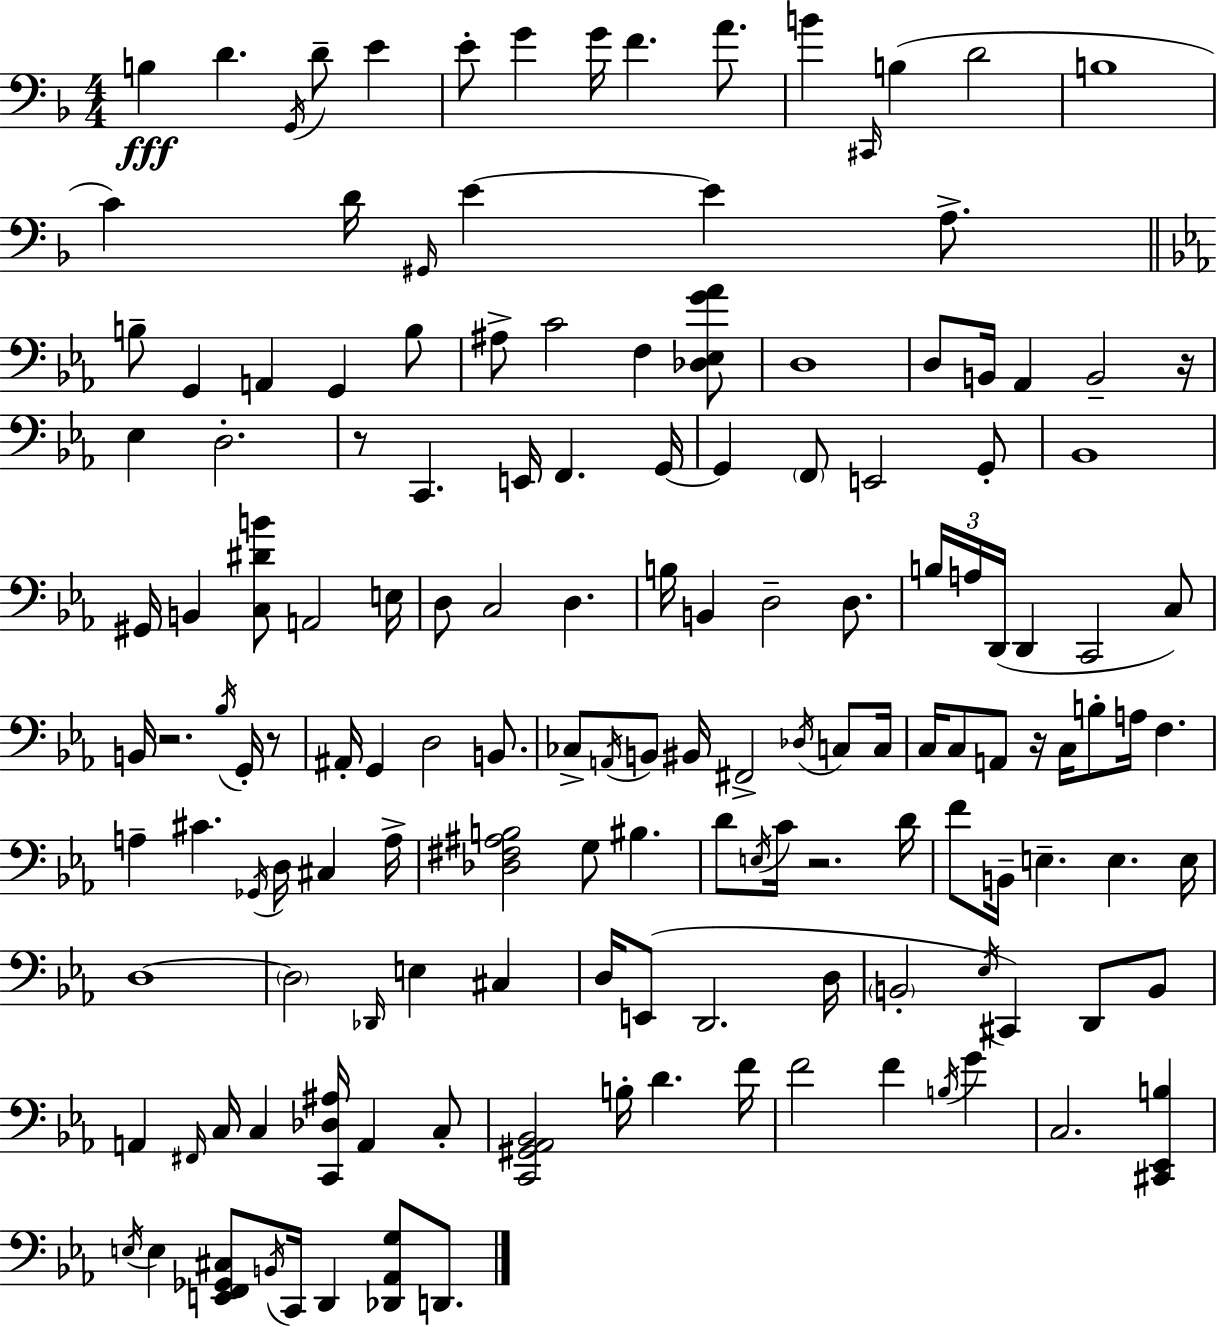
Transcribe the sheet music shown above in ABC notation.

X:1
T:
M:4/4
L:1/8
K:Dm clef=bass
!fff!=B,2 D3 {/G,,/2} !tenuto!D E2 | .E G2 G/2 F3 A3/2 | =B2 {^C,,/2} (=B,2 D4 | =B,8 |
C2) D/2 {^G,,/2} E2- E2 !accent!A,3/2 ||
K:Cm clef=bass
!tenuto!=B, G,,2 =A,,2 G,,2 =B, | !accent!^A, C4 F,2 [_D,E,G_A] | D,8 | D, =B,,/2 A,,2 !tenuto!=B,,4 z/2 |
E,2 .D,6 | z C,,3 =E,,/2 F,,3 G,,/2- | G,,2 F,, =E,,4 .G,, | B,,8 |
^G,,/2 =B,,2 [C,^D=B] =A,,4 =E,/2 | D, C,4 D,3 | =B,/2 =B,,2 !tenuto!D,4 D,3/2 | (3=B,/2 =A,/2 (D,,/2 D,,2 C,,4 C,) |
=B,,/2 z6 {/_B,/2} .G,,/2 z | .^A,,/2 G,,2 D,4 =B,,3/2 | !accent!_C, {/=A,,/2} =B,, ^B,,/2 !accent!^F,,4 {/_D,/2} =C, =C,/2 | C,/2 C, =A,, z/2 C,/2 .=B, =A,/2 F,3 |
!tenuto!=A,2 ^C3 {/_G,,/2} D,/2 ^C,2 !accent!=A,/2 | [_D,^F,^A,=B,]4 G, ^B,3 | D {/=E,/2} C/2 z6 D/2 | F !tenuto!=B,,/2 !tenuto!=E,3 =E,3 =E,/2 |
D,8- | D,4 {_D,,/2} =E,2 ^C,2 | D,/2 (=E,, D,,6 D,/2 | .=B,,4 {/E,/2} ^C,,2) D,, =B,, |
=A,,2 {^F,,/2} C,/2 C,2 [C,,_D,^A,]/2 =A,,2 .C, | [C,,^G,,A,,B,,]4 .=B,/2 D3 F/2 | F4 F2 {/=B,/2} G2 | C,6 [^C,,E,,=B,]2 |
{/=E,/2} =E,2 [=E,,F,,_G,,^C,] {/=B,,/2} =C,,/2 D,,2 [_D,,A,,=G,] =D,,3/2 |]